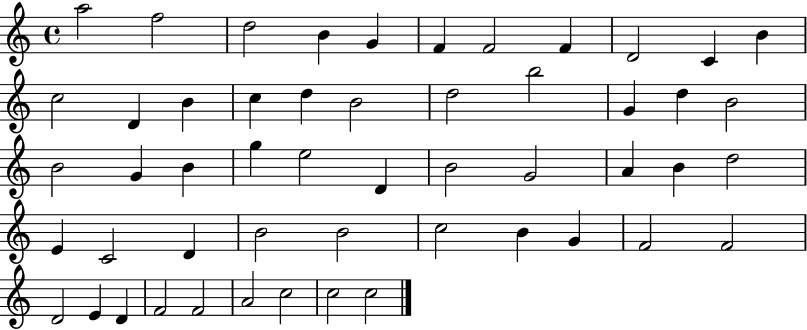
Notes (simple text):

A5/h F5/h D5/h B4/q G4/q F4/q F4/h F4/q D4/h C4/q B4/q C5/h D4/q B4/q C5/q D5/q B4/h D5/h B5/h G4/q D5/q B4/h B4/h G4/q B4/q G5/q E5/h D4/q B4/h G4/h A4/q B4/q D5/h E4/q C4/h D4/q B4/h B4/h C5/h B4/q G4/q F4/h F4/h D4/h E4/q D4/q F4/h F4/h A4/h C5/h C5/h C5/h